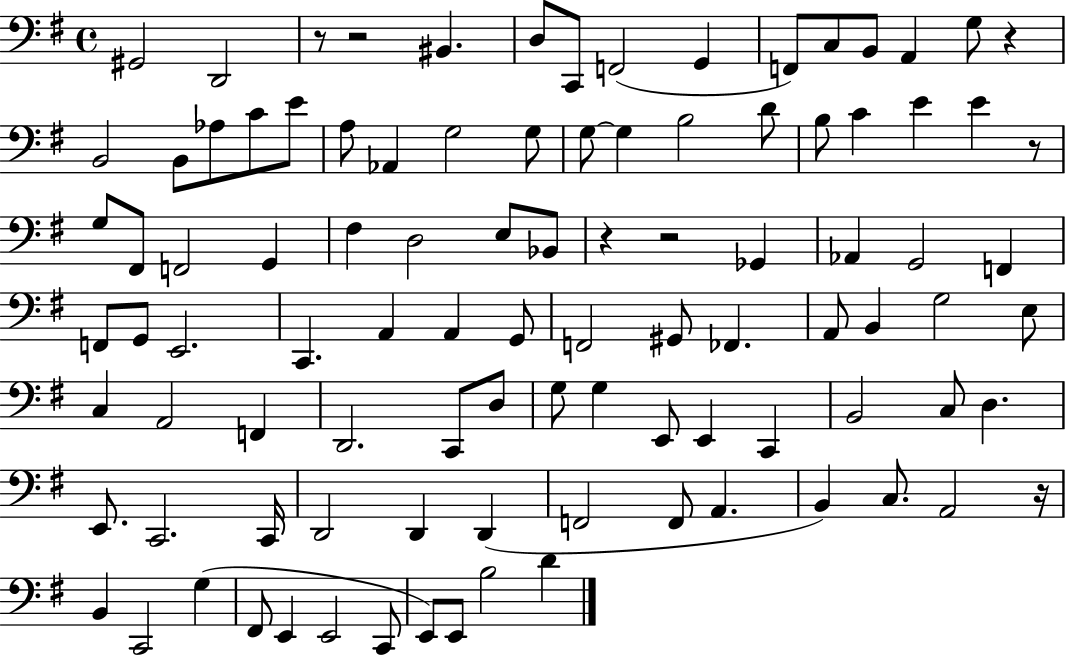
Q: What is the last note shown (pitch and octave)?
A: D4